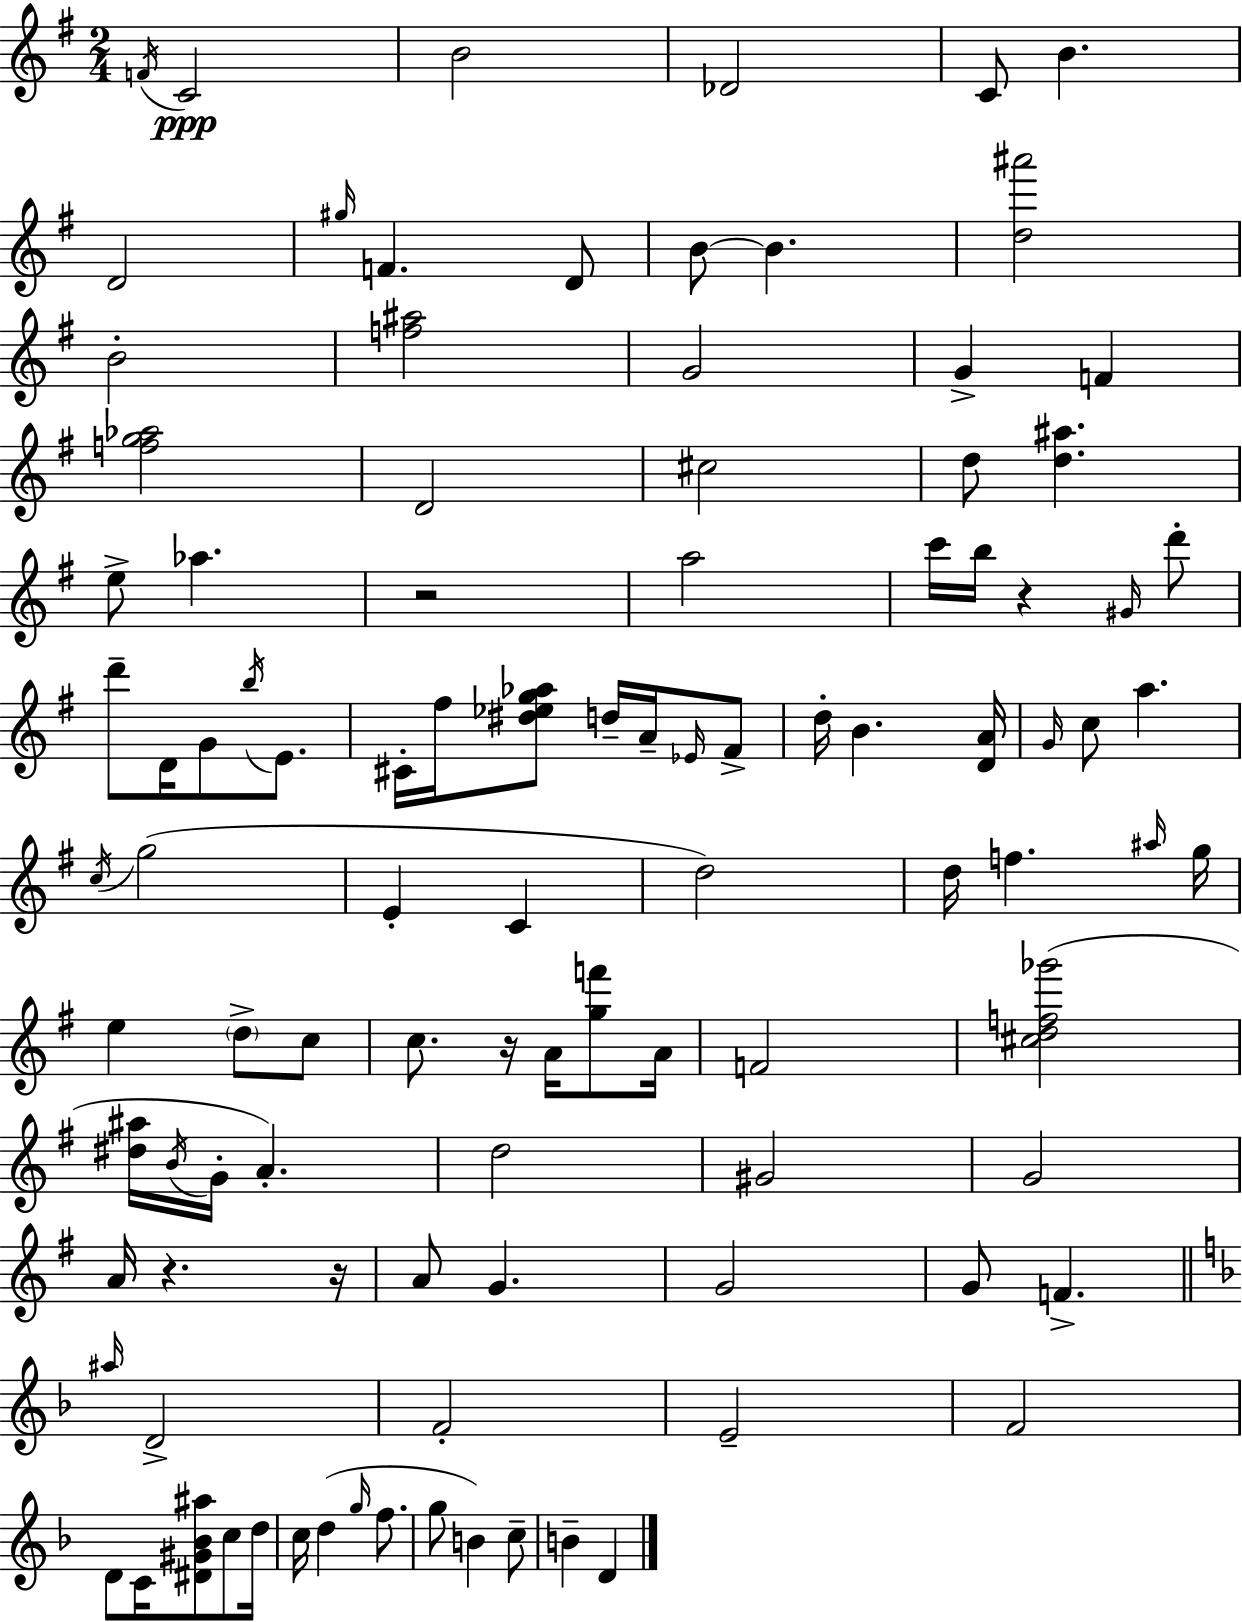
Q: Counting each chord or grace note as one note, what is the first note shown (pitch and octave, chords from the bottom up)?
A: F4